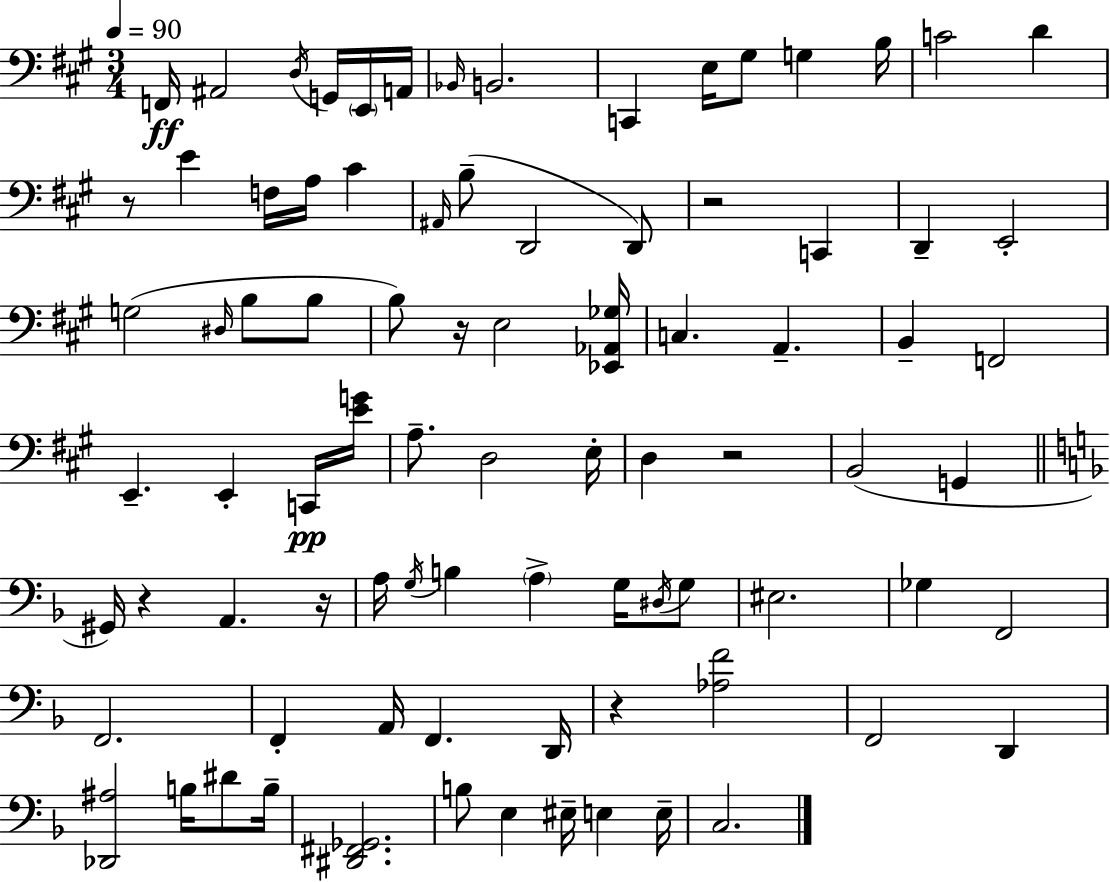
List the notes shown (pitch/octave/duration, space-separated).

F2/s A#2/h {D3/s} G2/s E2/s A2/s {Bb2/s} B2/h. C2/q E3/s G#3/e G3/q B3/s C4/h D4/q R/e E4/q F3/s A3/s C#4/q {A#2/s} B3/e D2/h D2/e R/h C2/q D2/q E2/h G3/h {D#3/s} B3/e B3/e B3/e R/s E3/h [Eb2,Ab2,Gb3]/s C3/q. A2/q. B2/q F2/h E2/q. E2/q C2/s [E4,G4]/s A3/e. D3/h E3/s D3/q R/h B2/h G2/q G#2/s R/q A2/q. R/s A3/s {G3/s} B3/q A3/q G3/s {D#3/s} G3/e E#3/h. Gb3/q F2/h F2/h. F2/q A2/s F2/q. D2/s R/q [Ab3,F4]/h F2/h D2/q [Db2,A#3]/h B3/s D#4/e B3/s [D#2,F#2,Gb2]/h. B3/e E3/q E#3/s E3/q E3/s C3/h.